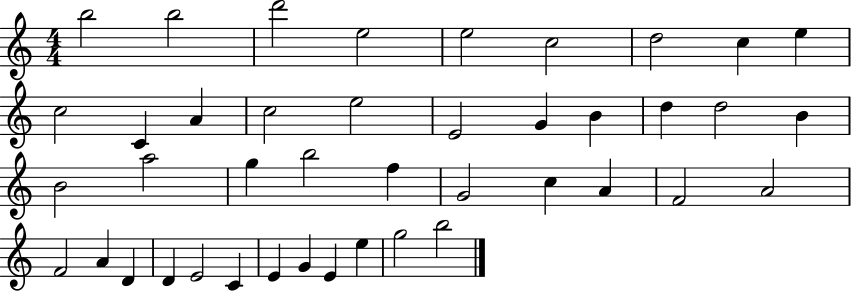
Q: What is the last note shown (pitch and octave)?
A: B5